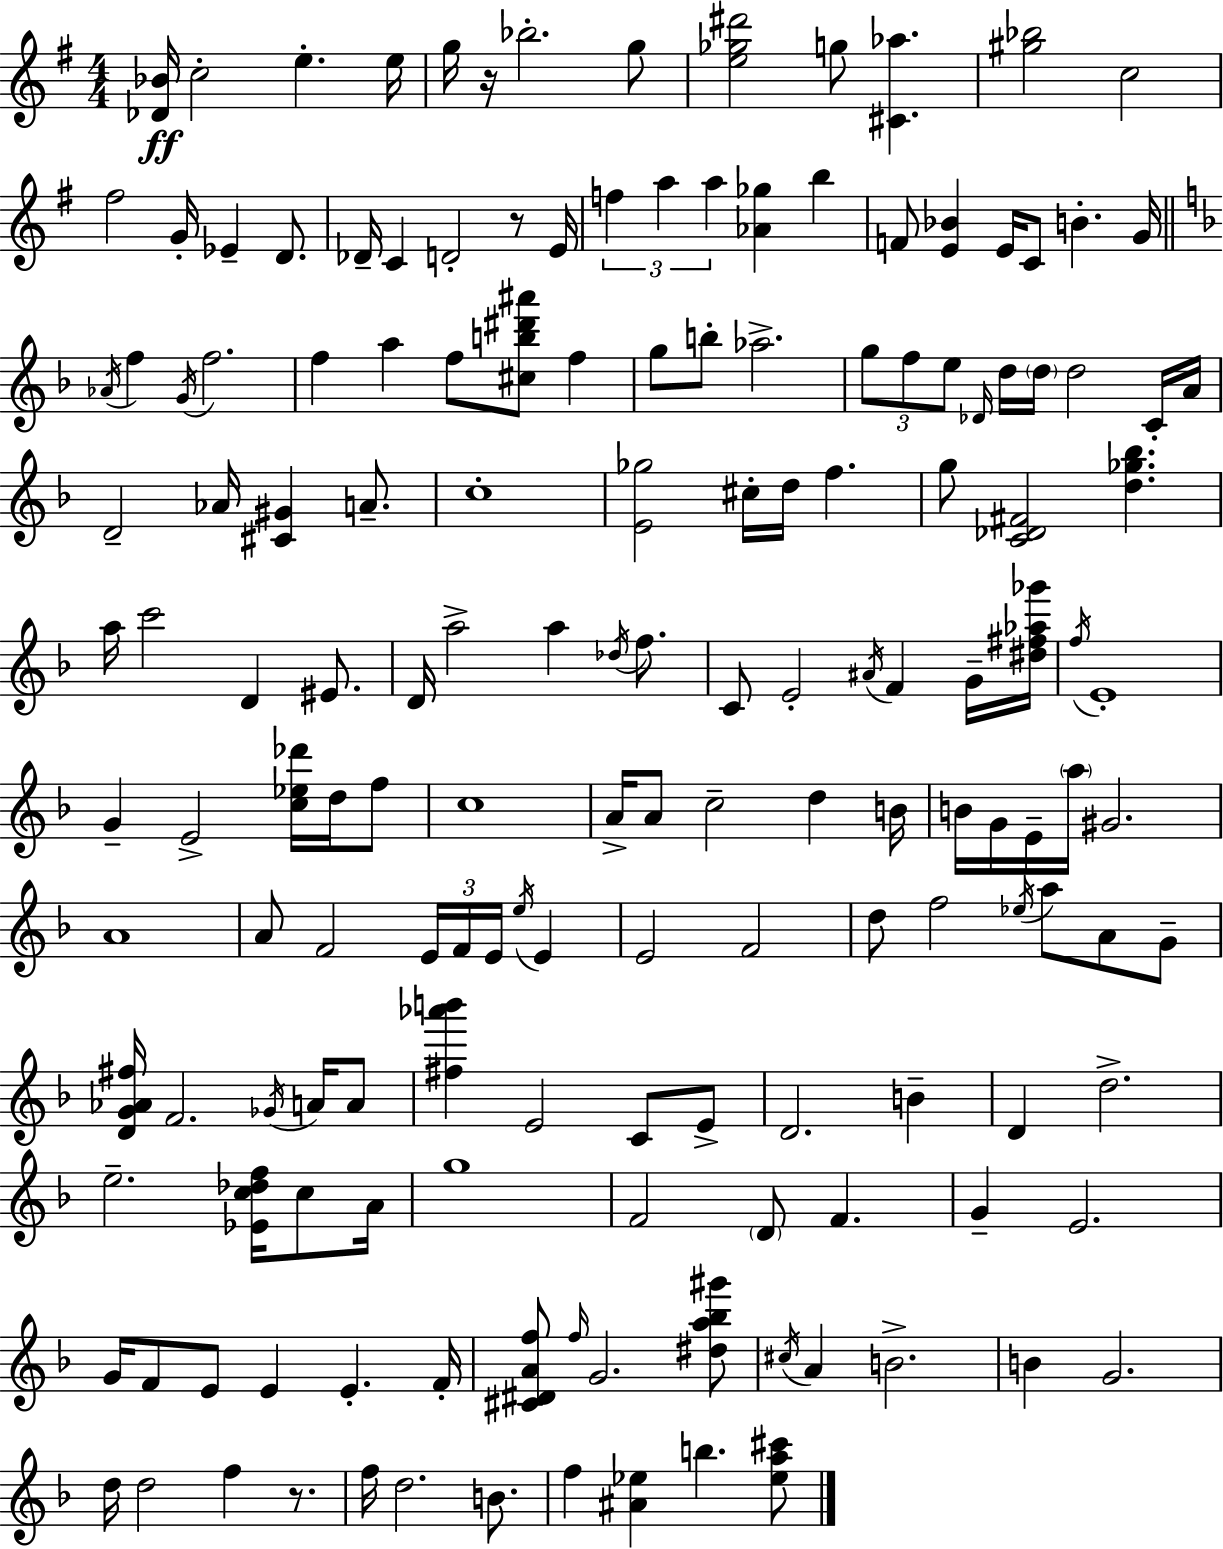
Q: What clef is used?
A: treble